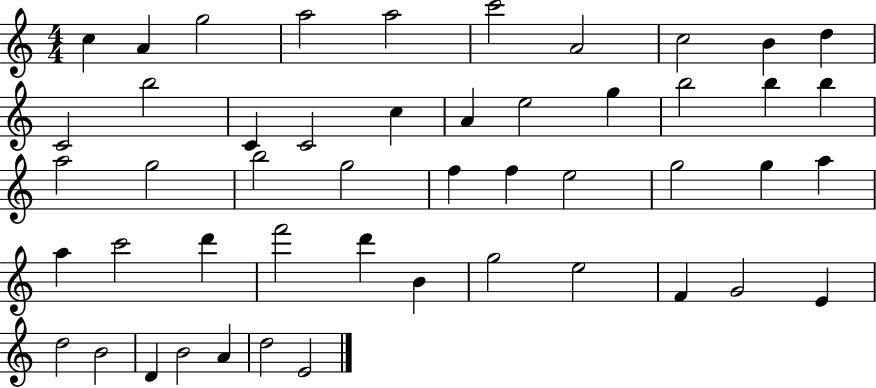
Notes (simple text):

C5/q A4/q G5/h A5/h A5/h C6/h A4/h C5/h B4/q D5/q C4/h B5/h C4/q C4/h C5/q A4/q E5/h G5/q B5/h B5/q B5/q A5/h G5/h B5/h G5/h F5/q F5/q E5/h G5/h G5/q A5/q A5/q C6/h D6/q F6/h D6/q B4/q G5/h E5/h F4/q G4/h E4/q D5/h B4/h D4/q B4/h A4/q D5/h E4/h